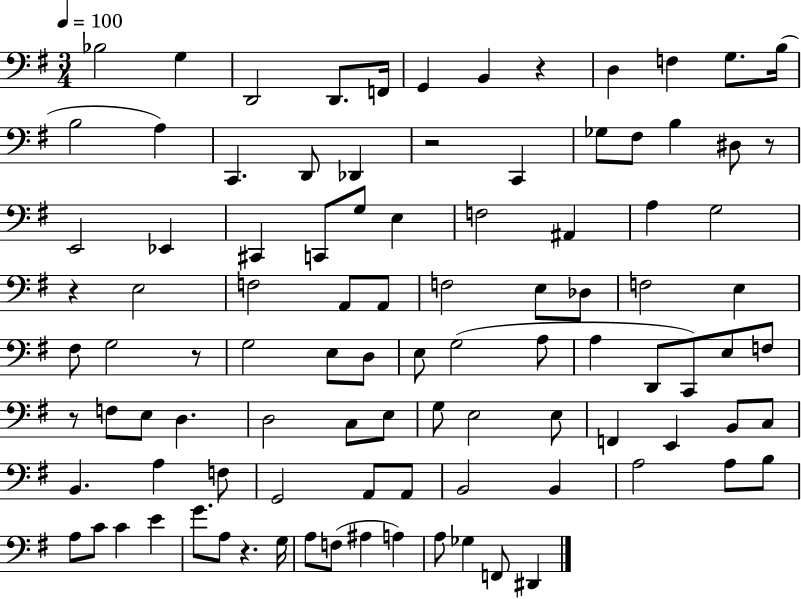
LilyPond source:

{
  \clef bass
  \numericTimeSignature
  \time 3/4
  \key g \major
  \tempo 4 = 100
  bes2 g4 | d,2 d,8. f,16 | g,4 b,4 r4 | d4 f4 g8. b16( | \break b2 a4) | c,4. d,8 des,4 | r2 c,4 | ges8 fis8 b4 dis8 r8 | \break e,2 ees,4 | cis,4 c,8 g8 e4 | f2 ais,4 | a4 g2 | \break r4 e2 | f2 a,8 a,8 | f2 e8 des8 | f2 e4 | \break fis8 g2 r8 | g2 e8 d8 | e8 g2( a8 | a4 d,8 c,8) e8 f8 | \break r8 f8 e8 d4. | d2 c8 e8 | g8 e2 e8 | f,4 e,4 b,8 c8 | \break b,4. a4 f8 | g,2 a,8 a,8 | b,2 b,4 | a2 a8 b8 | \break a8 c'8 c'4 e'4 | g'8. a8 r4. g16 | a8 f8( ais4 a4) | a8 ges4 f,8 dis,4 | \break \bar "|."
}